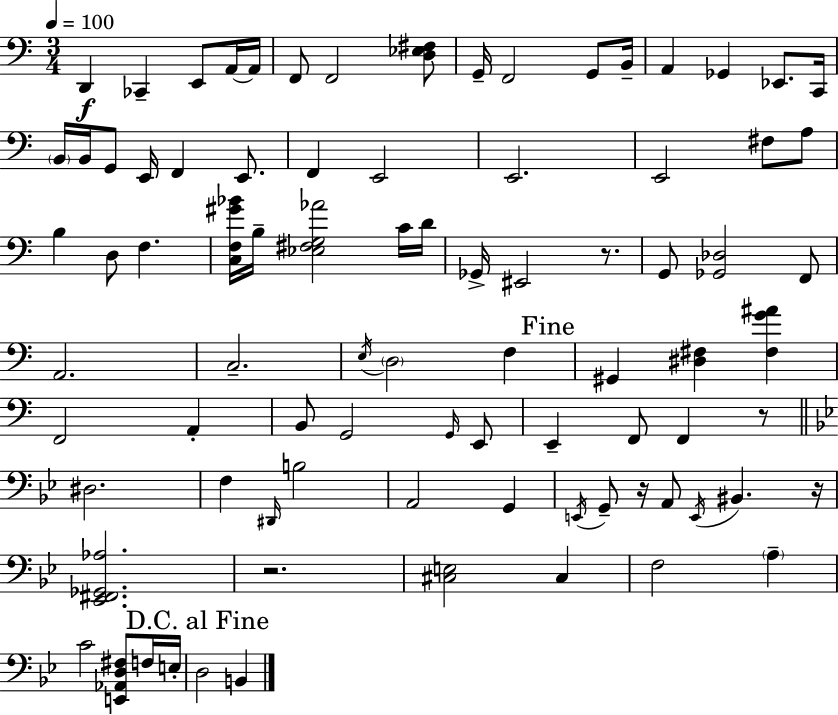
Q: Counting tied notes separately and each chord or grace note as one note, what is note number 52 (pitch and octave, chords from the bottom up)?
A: B2